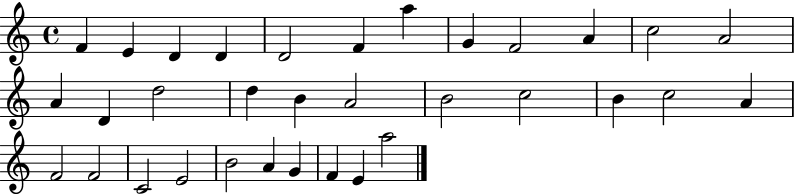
X:1
T:
M:C
L:1/8
K:C
F2 E2 D2 D2 | D4 F2 a2 | G2 F4 A2 | c4 A4 |
A2 D2 d4 | d2 B2 A4 | B4 c4 | B2 c4 A2 |
F4 F4 | C4 E4 | B4 A2 G2 | F2 E2 a4 |]